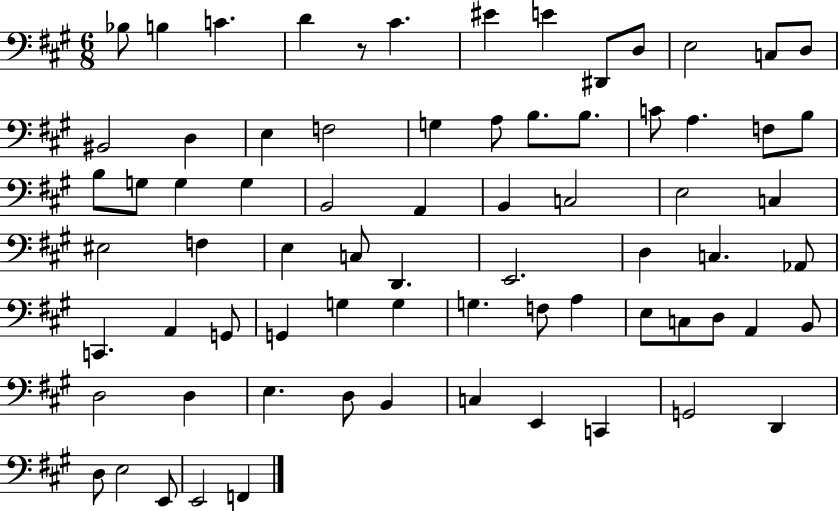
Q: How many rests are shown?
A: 1